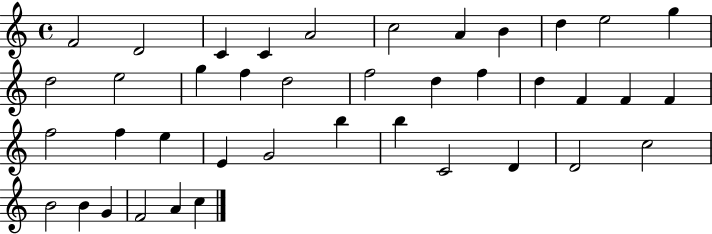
X:1
T:
M:C
L:1/8
K:C
F4 D4 | C2 C2 A4 | c4 A2 B2 | d2 e4 g2 |
d4 e4 | g2 f2 d4 | f4 d2 f2 | d2 F2 F2 F2 |
f4 f2 e2 | E2 G4 b2 | b2 C4 D2 | D4 c4 |
B4 B2 G2 | F4 A2 c2 |]